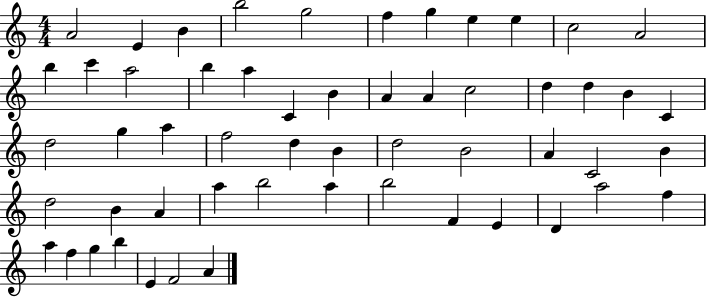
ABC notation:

X:1
T:
M:4/4
L:1/8
K:C
A4 E2 B2 | b4 g4 | f2 g2 e2 e2 | c4 A4 |
b2 c'2 a4 | b2 a2 C2 B2 | A2 A2 c4 | d2 d2 B2 C2 |
d4 g2 a2 | f4 d2 B2 | d4 B4 | A2 C4 B2 |
d4 B2 A2 | a2 b4 a2 | b4 F2 E2 | D2 a4 f2 |
a2 f2 g2 b2 | E2 F4 A2 |]